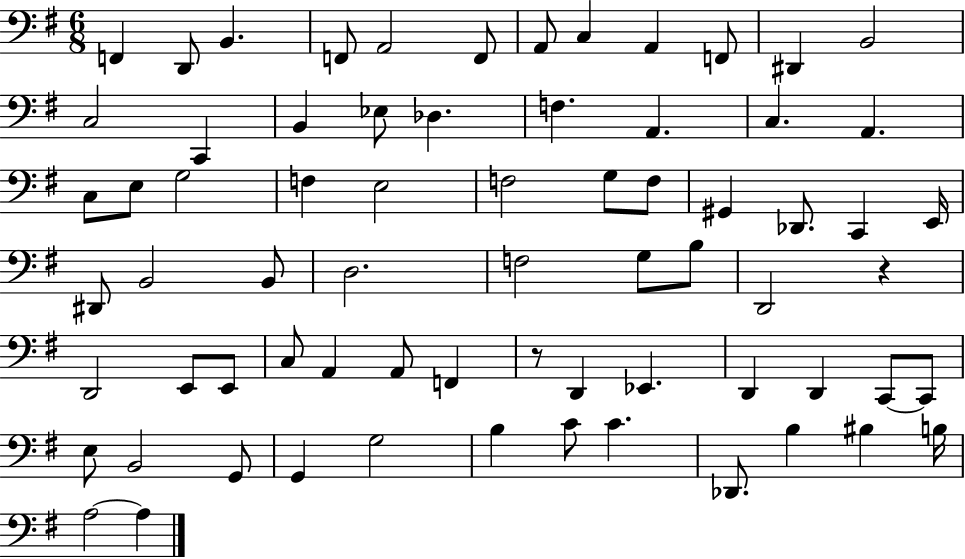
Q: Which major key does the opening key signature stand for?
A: G major